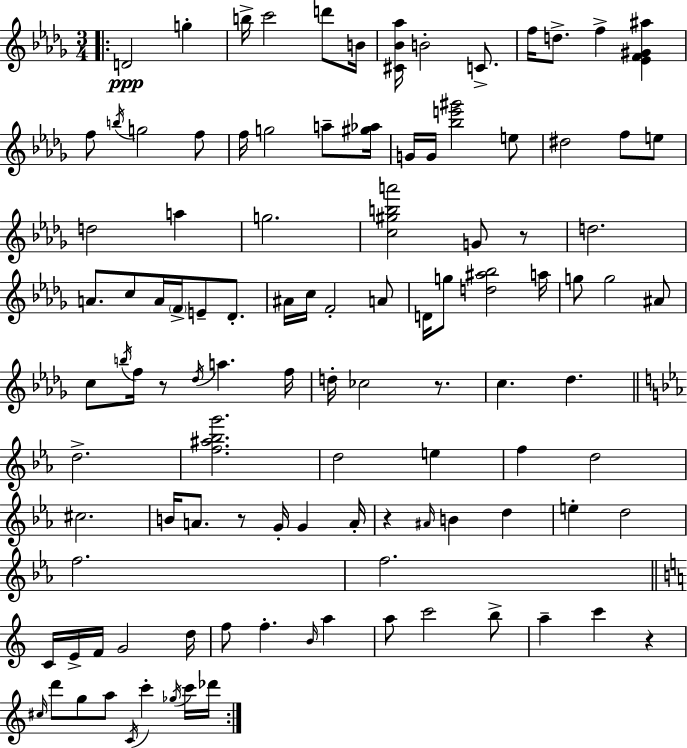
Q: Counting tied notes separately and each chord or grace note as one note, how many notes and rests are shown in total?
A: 109